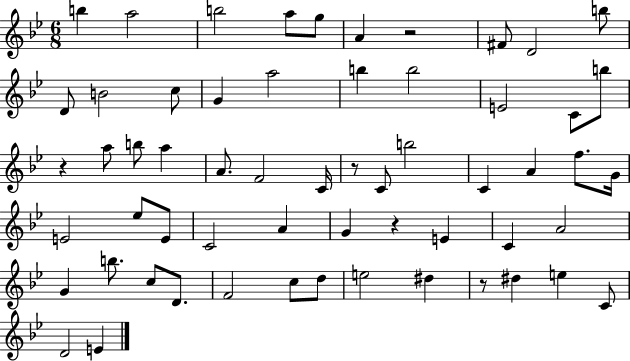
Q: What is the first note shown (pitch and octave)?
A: B5